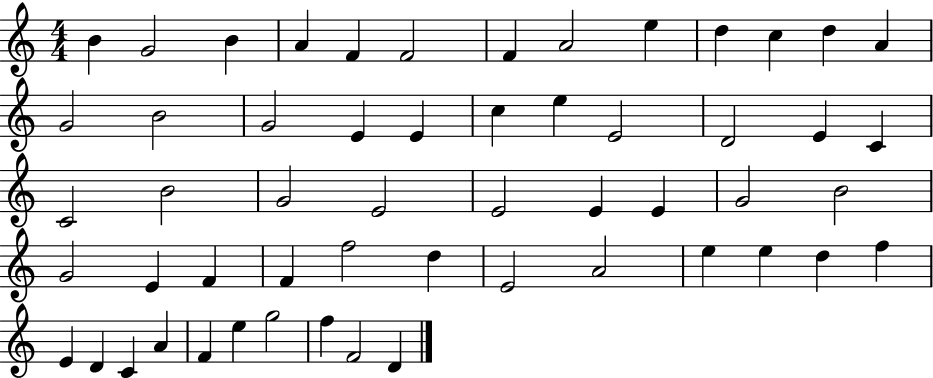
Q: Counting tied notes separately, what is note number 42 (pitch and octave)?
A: E5